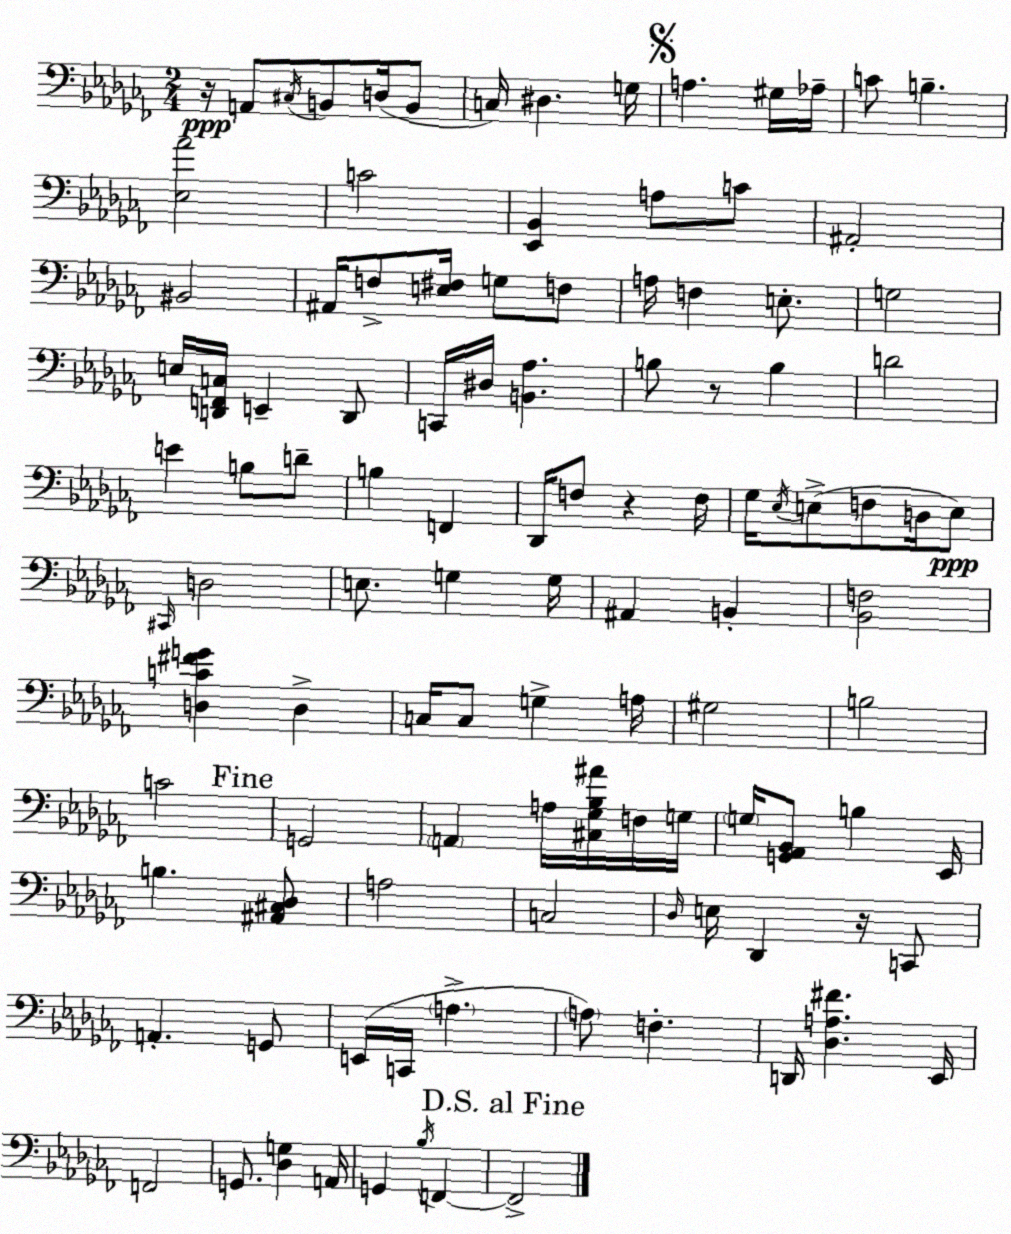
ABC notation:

X:1
T:
M:2/4
L:1/8
K:Abm clef=bass
!ppp!z/2 =A,, {/^C,/2} =B,, (=D,/2 =B,, | =C,/2) ^D,3 =G,/2 !segno!| =A,3 ^G,/2 !tenuto!_A,/2 | =C !tenuto!=B,3 |
[E,A]4 | =C4 | [E,,B,,]2 =A, =C | .^A,,4 |
^B,,4 | ^A,,/2 !accent!=F, [=E,^F,]/2 =G, =F, | =A,/2 =F,2 .=E,3/2 | =G,4 |
=E,/2 [=D,,=F,,=C,]/2 !tenuto!=E,,2 =D,, | =C,,/2 ^D,/2 [=B,,A,]3 | =B, z =B,2 | =D4 |
=E2 =B, !tenuto!=D | =B,2 =F,,2 | D,,/2 =F, z2 =F,/2 | G,/2 {/E,/2} (!accent!=E, =F, =D,/2 !ppp!=E,) |
{^C,,/2} =D,4 | =E,3/2 =G,2 =G,/2 | ^A,,2 .=B,,2 | [B,,=F,]4 |
[=D,=C^F=G]2 !accent!=D,2 | =C,/2 =C, !accent!=G,2 =A,/2 | ^G,4 | =B,4 |
=C4 "^Fine"| =G,,4 | =A,,2 =A,/2 [^C,G,B,^A]/2 =F,/2 =G,/2 | =G,/2 [=G,,A,,B,,] =B,2 E,,/2 |
=B,3 [^A,,^C,D,] | =A,4 | =C,4 | {D,/2} =E,/2 D,,2 z/2 =C,, |
.=A,,3 =G,, | (=E,,/2 =C,,/2 !accent!=A,3 | =A,) .=F,3 | =D,,/2 [_D,=A,^F]3 E,,/2 |
=F,,4 | =G,,3/2 [D,=G,]2 =A,,/2 | =G,,2 {/B,/2} =F,,2- | !accent!=F,,4 "^D.S. al Fine"|]